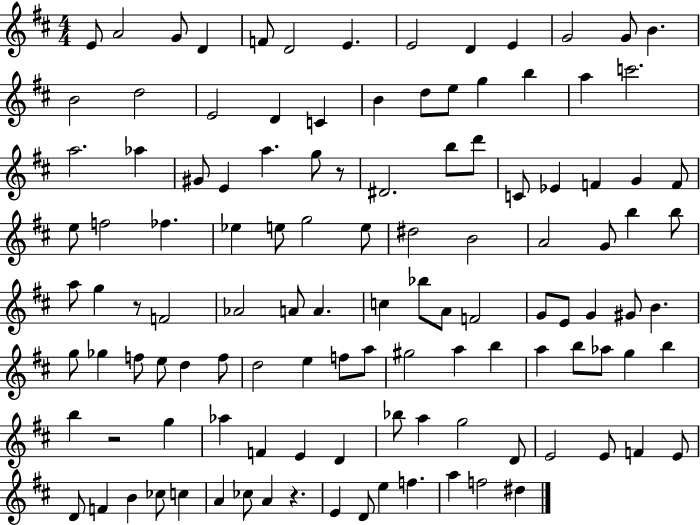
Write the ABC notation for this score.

X:1
T:
M:4/4
L:1/8
K:D
E A4 G D2 | =F D4 E3 | E4 D2 E2 | G4 G B3 |
B4 d4 | E4 D2 =C2 | B2 d e g2 b2 | a2 =c'6 |
a6 _a2 | ^G E2 a3 =g z | ^D6 b =d' | =C _E2 =F2 G2 =F |
e =f4 _f3 | _e2 =e g4 =e | ^d4 B4 | A4 G b2 b |
a g2 z =F4 | _A4 =A =A3 | =c2 _b A =F4 | G E G2 ^G B3 |
g _g2 =f e d2 =f | d4 e2 =f a | ^g4 a2 b2 | a2 b _a g2 b2 |
b2 z4 g2 | _a2 =F2 E2 D2 | _b a2 g4 D | E4 E =F2 E |
D =F2 B2 _c =c2 | A2 _c A2 z3 | E2 D e2 =f3 | a2 =f4 ^d2 |]